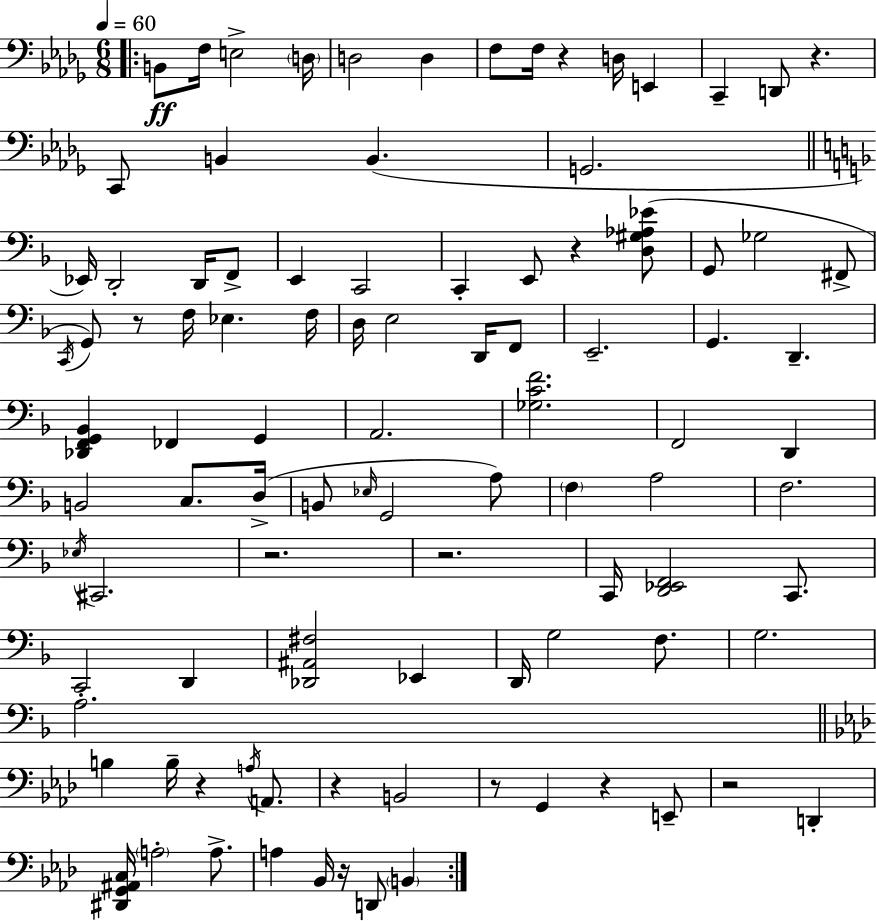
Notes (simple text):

B2/e F3/s E3/h D3/s D3/h D3/q F3/e F3/s R/q D3/s E2/q C2/q D2/e R/q. C2/e B2/q B2/q. G2/h. Eb2/s D2/h D2/s F2/e E2/q C2/h C2/q E2/e R/q [D3,G#3,Ab3,Eb4]/e G2/e Gb3/h F#2/e {C2/s} G2/e R/e F3/s Eb3/q. F3/s D3/s E3/h D2/s F2/e E2/h. G2/q. D2/q. [Db2,F2,G2,Bb2]/q Fb2/q G2/q A2/h. [Gb3,C4,F4]/h. F2/h D2/q B2/h C3/e. D3/s B2/e {Eb3/s} G2/h A3/e F3/q A3/h F3/h. {Eb3/s} C#2/h. R/h. R/h. C2/s [D2,Eb2,F2]/h C2/e. C2/h D2/q [Db2,A#2,F#3]/h Eb2/q D2/s G3/h F3/e. G3/h. A3/h. B3/q B3/s R/q {A3/s} A2/e. R/q B2/h R/e G2/q R/q E2/e R/h D2/q [D#2,G2,A#2,C3]/s A3/h A3/e. A3/q Bb2/s R/s D2/e B2/q